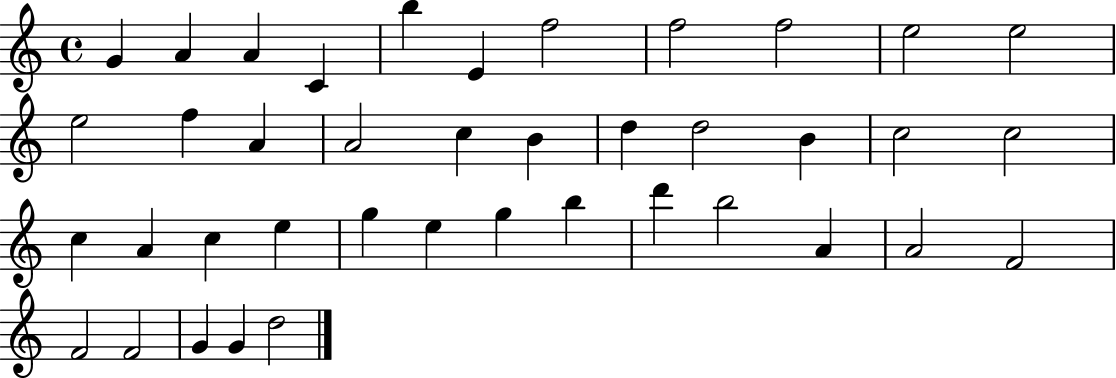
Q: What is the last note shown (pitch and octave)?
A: D5